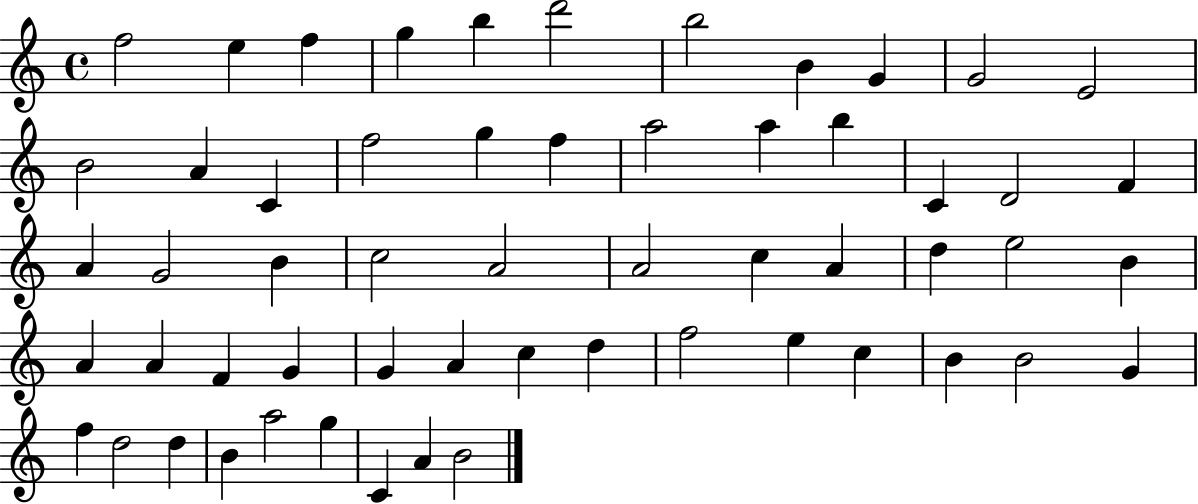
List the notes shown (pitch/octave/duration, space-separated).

F5/h E5/q F5/q G5/q B5/q D6/h B5/h B4/q G4/q G4/h E4/h B4/h A4/q C4/q F5/h G5/q F5/q A5/h A5/q B5/q C4/q D4/h F4/q A4/q G4/h B4/q C5/h A4/h A4/h C5/q A4/q D5/q E5/h B4/q A4/q A4/q F4/q G4/q G4/q A4/q C5/q D5/q F5/h E5/q C5/q B4/q B4/h G4/q F5/q D5/h D5/q B4/q A5/h G5/q C4/q A4/q B4/h